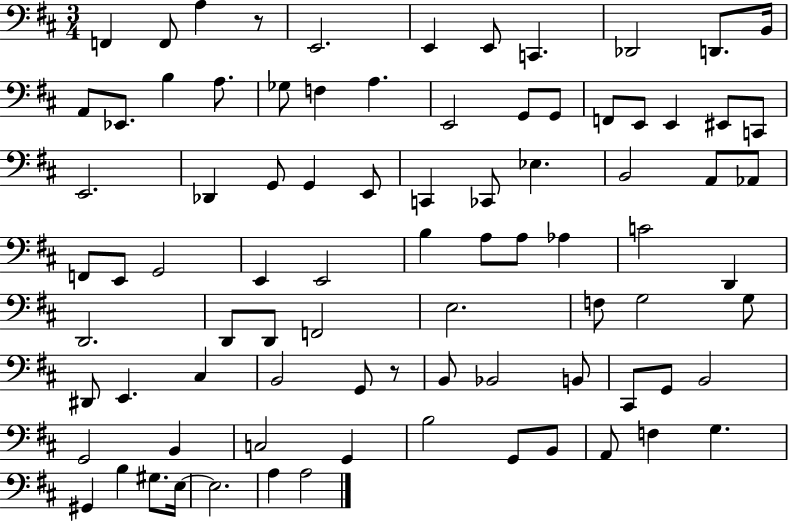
{
  \clef bass
  \numericTimeSignature
  \time 3/4
  \key d \major
  f,4 f,8 a4 r8 | e,2. | e,4 e,8 c,4. | des,2 d,8. b,16 | \break a,8 ees,8. b4 a8. | ges8 f4 a4. | e,2 g,8 g,8 | f,8 e,8 e,4 eis,8 c,8 | \break e,2. | des,4 g,8 g,4 e,8 | c,4 ces,8 ees4. | b,2 a,8 aes,8 | \break f,8 e,8 g,2 | e,4 e,2 | b4 a8 a8 aes4 | c'2 d,4 | \break d,2. | d,8 d,8 f,2 | e2. | f8 g2 g8 | \break dis,8 e,4. cis4 | b,2 g,8 r8 | b,8 bes,2 b,8 | cis,8 g,8 b,2 | \break g,2 b,4 | c2 g,4 | b2 g,8 b,8 | a,8 f4 g4. | \break gis,4 b4 gis8. e16~ | e2. | a4 a2 | \bar "|."
}